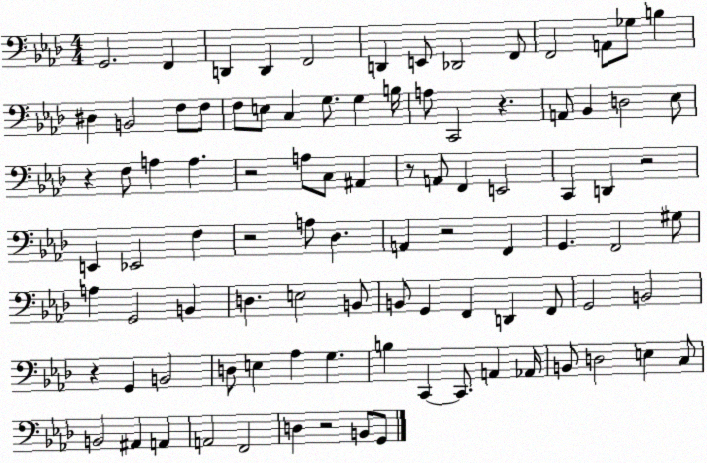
X:1
T:
M:4/4
L:1/8
K:Ab clef=bass
G,,6 F,,2 | =D,,2 =D,,2 F,,4 | =D,,2 =E,, _D,,4 F,, | F,,4 =A,, _G, =B,2 |
^D,2 =B,,4 F, F, | F, =E, C,2 G,3/2 G,2 =B,/2 | =A, C,,4 z3 | =A,, B,,2 =D,4 E, |
z2 F, =A,2 =A,3 | z4 =A, C, ^A,,2 | z =A,, F,,2 =E,,4 | C,,2 =D,,2 z4 |
=E,,2 _E,,4 F,2 | z4 =A, D,3 | =A,,2 z4 F,,2 | G,,3 F,,4 ^G, |
=A,2 G,,4 =B,,2 | =D,3 =E,4 =B,, | =B,, G,,2 F,,2 =D,,2 F,, | G,,4 =B,,4 |
z2 G,,2 =B,,4 | =D, =E,2 A,2 G,3 | =B,2 C,,2- C,,3/2 =A,,2 _A,,/2 | =B,, =D,4 =E,2 C, |
=B,,4 ^A,,2 =A,,2 | =A,,4 F,,4 | =D,2 z4 =B,, G,, |]